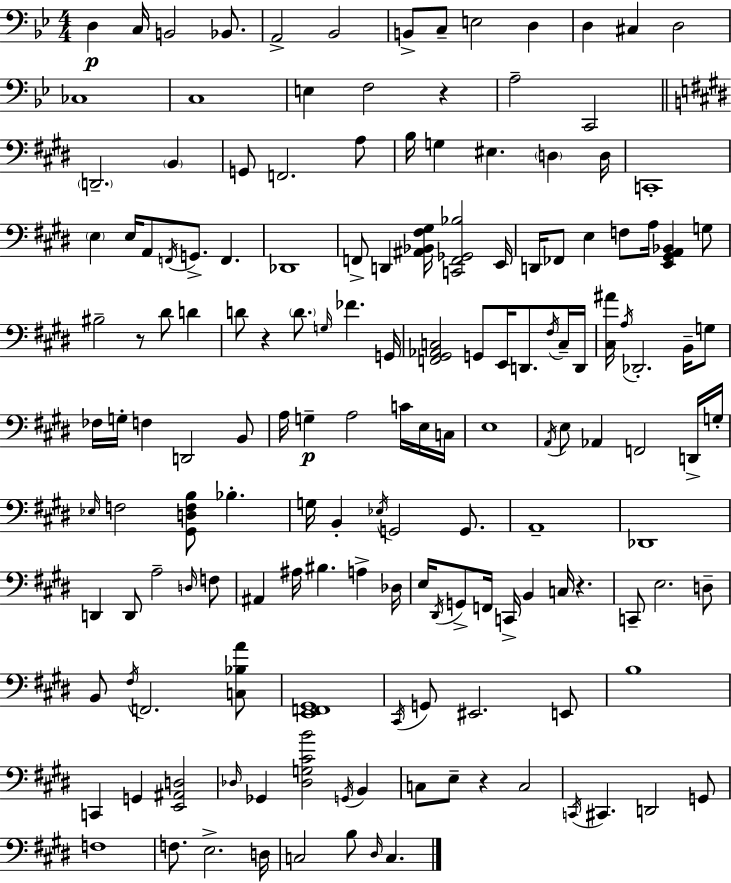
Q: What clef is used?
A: bass